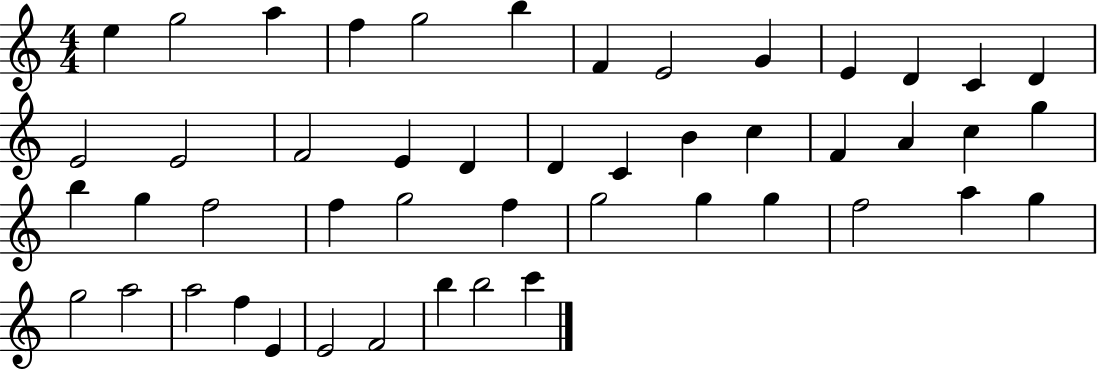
{
  \clef treble
  \numericTimeSignature
  \time 4/4
  \key c \major
  e''4 g''2 a''4 | f''4 g''2 b''4 | f'4 e'2 g'4 | e'4 d'4 c'4 d'4 | \break e'2 e'2 | f'2 e'4 d'4 | d'4 c'4 b'4 c''4 | f'4 a'4 c''4 g''4 | \break b''4 g''4 f''2 | f''4 g''2 f''4 | g''2 g''4 g''4 | f''2 a''4 g''4 | \break g''2 a''2 | a''2 f''4 e'4 | e'2 f'2 | b''4 b''2 c'''4 | \break \bar "|."
}